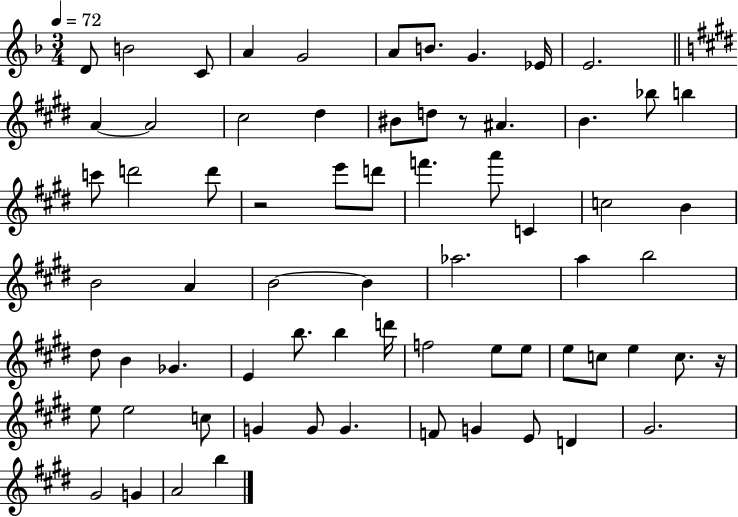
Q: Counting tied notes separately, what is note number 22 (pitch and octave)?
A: D6